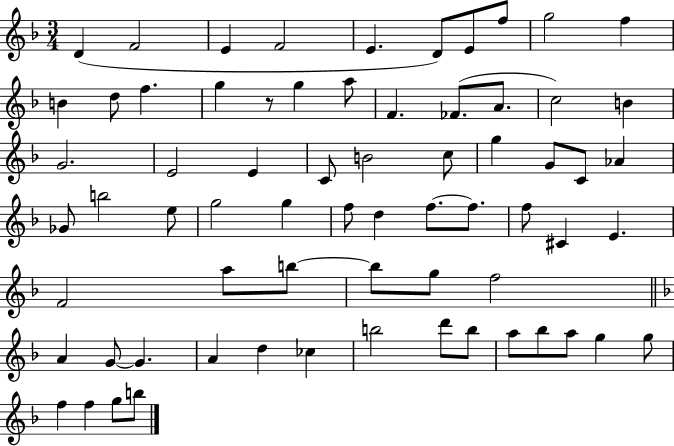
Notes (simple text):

D4/q F4/h E4/q F4/h E4/q. D4/e E4/e F5/e G5/h F5/q B4/q D5/e F5/q. G5/q R/e G5/q A5/e F4/q. Fb4/e. A4/e. C5/h B4/q G4/h. E4/h E4/q C4/e B4/h C5/e G5/q G4/e C4/e Ab4/q Gb4/e B5/h E5/e G5/h G5/q F5/e D5/q F5/e. F5/e. F5/e C#4/q E4/q. F4/h A5/e B5/e B5/e G5/e F5/h A4/q G4/e G4/q. A4/q D5/q Cb5/q B5/h D6/e B5/e A5/e Bb5/e A5/e G5/q G5/e F5/q F5/q G5/e B5/e